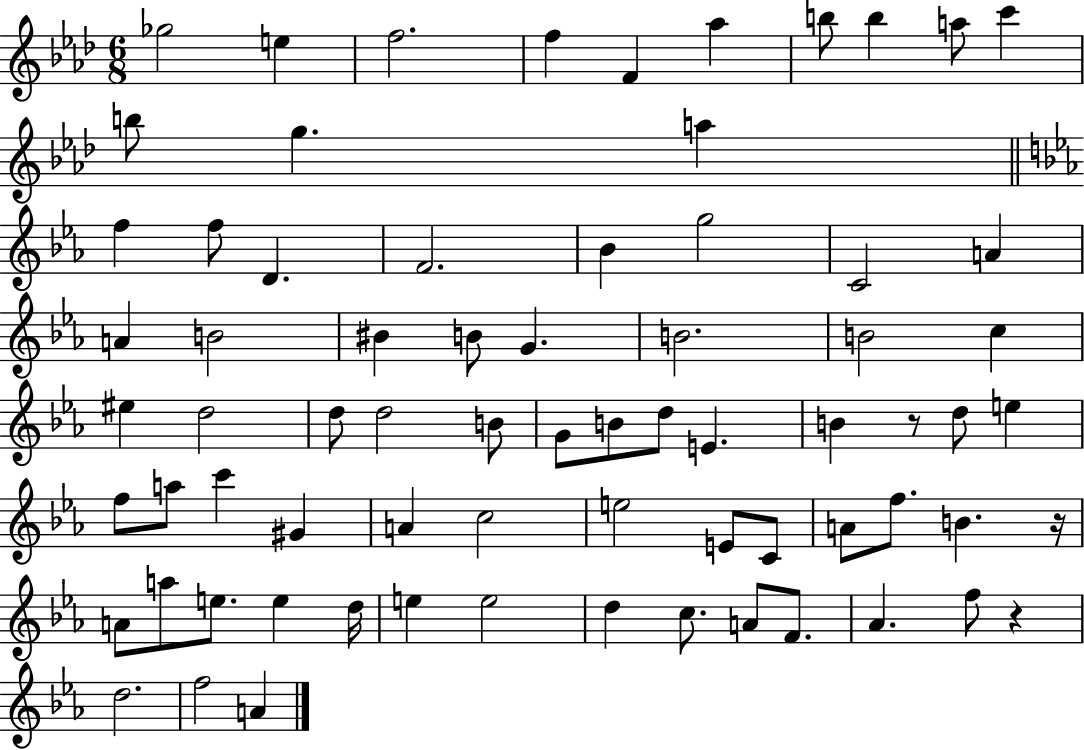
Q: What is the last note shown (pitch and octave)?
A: A4